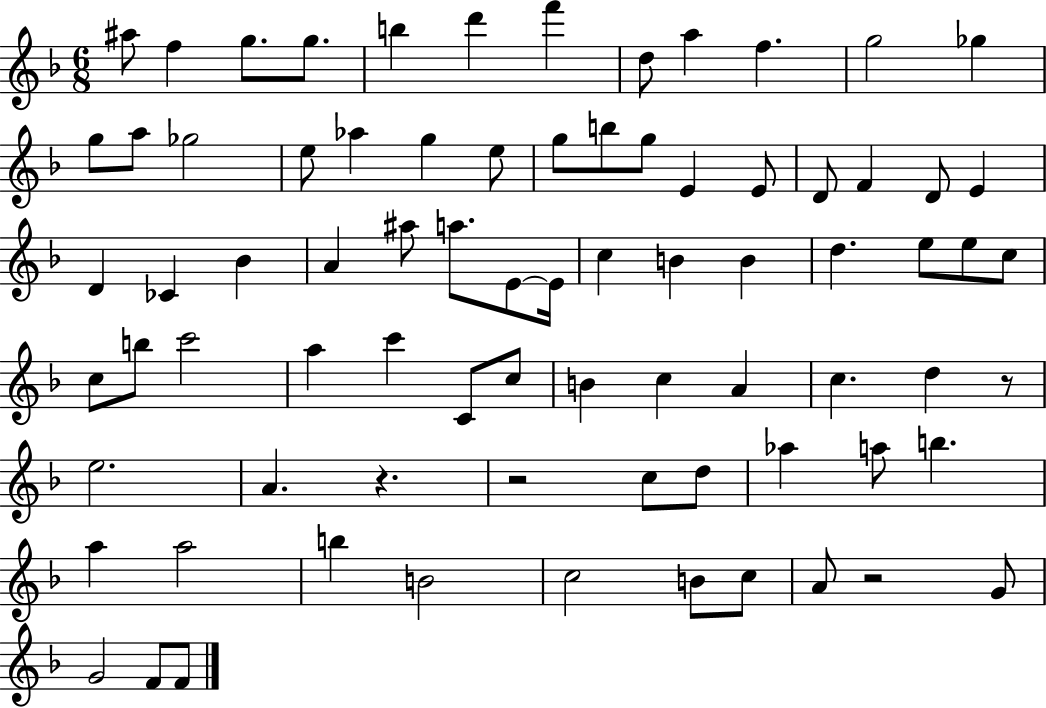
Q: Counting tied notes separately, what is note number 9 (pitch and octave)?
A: A5